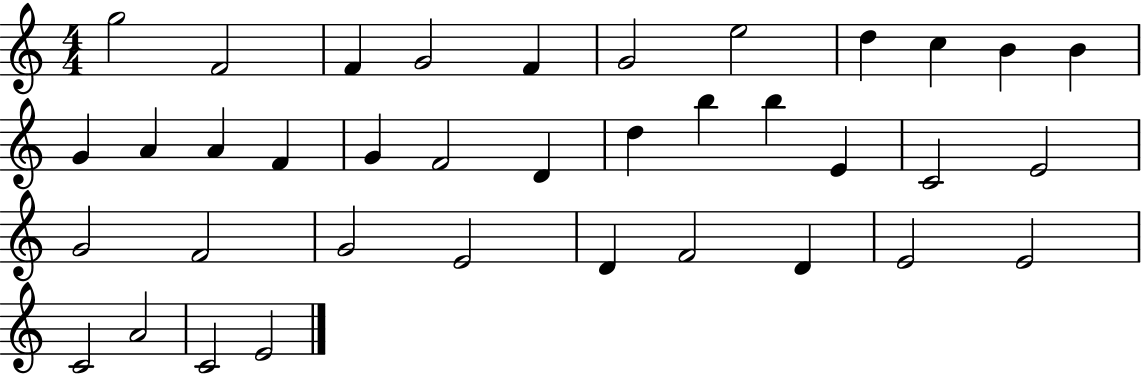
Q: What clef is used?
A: treble